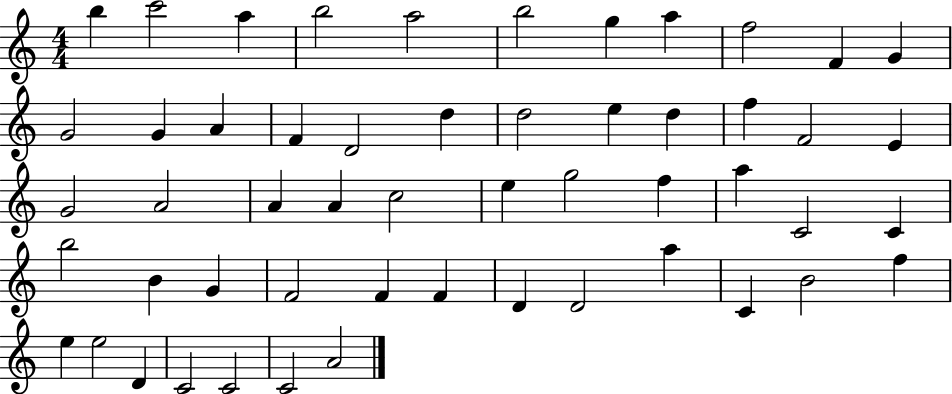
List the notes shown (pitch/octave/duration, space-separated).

B5/q C6/h A5/q B5/h A5/h B5/h G5/q A5/q F5/h F4/q G4/q G4/h G4/q A4/q F4/q D4/h D5/q D5/h E5/q D5/q F5/q F4/h E4/q G4/h A4/h A4/q A4/q C5/h E5/q G5/h F5/q A5/q C4/h C4/q B5/h B4/q G4/q F4/h F4/q F4/q D4/q D4/h A5/q C4/q B4/h F5/q E5/q E5/h D4/q C4/h C4/h C4/h A4/h